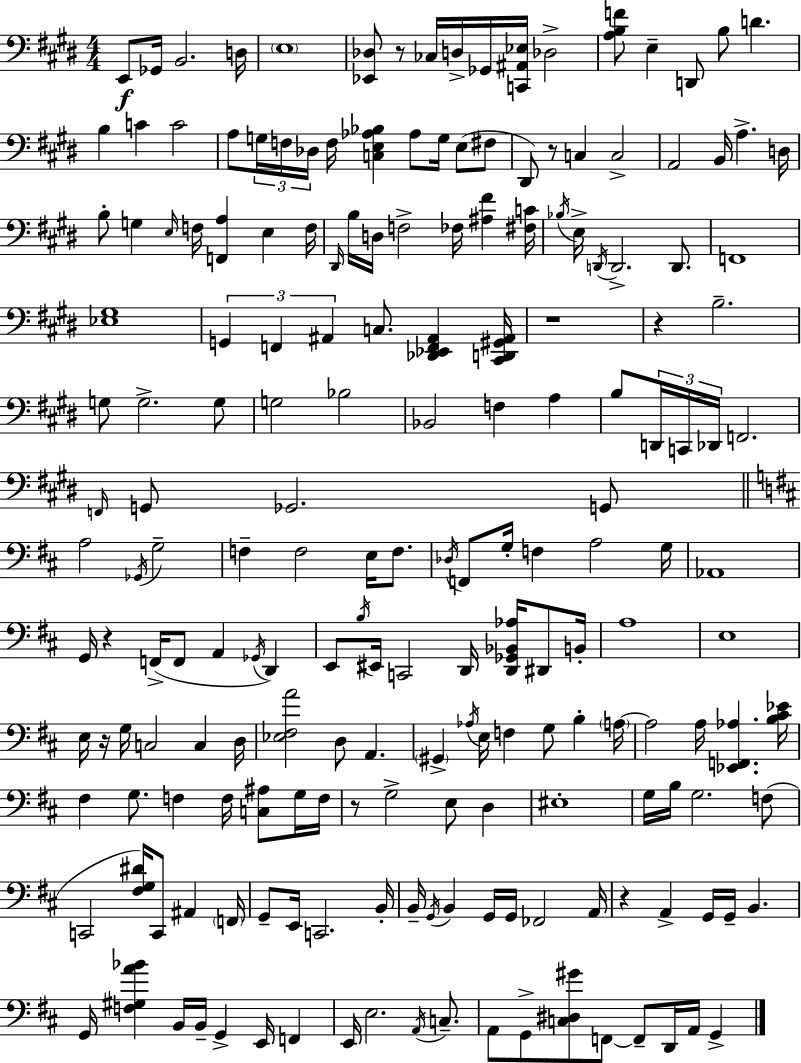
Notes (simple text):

E2/e Gb2/s B2/h. D3/s E3/w [Eb2,Db3]/e R/e Cb3/s D3/s Gb2/s [C2,A#2,Eb3]/s Db3/h [A3,B3,F4]/e E3/q D2/e B3/e D4/q. B3/q C4/q C4/h A3/e 3(G3/s F3/s Db3/s) F3/s [C3,E3,Ab3,Bb3]/q Ab3/e G3/s E3/e F#3/e D#2/e R/e C3/q C3/h A2/h B2/s A3/q. D3/s B3/e G3/q {E3/s} F3/s [F2,A3]/q E3/q F3/s {D#2/s} B3/s D3/s F3/h Fb3/s [A#3,F#4]/q [F#3,C4]/s {Bb3/s} E3/s {D2/s} D2/h. D2/e. F2/w [Eb3,G#3]/w 3(G2/q F2/q A#2/q) C3/e. [Db2,Eb2,F2,A#2]/q [C#2,D2,G#2,A#2]/s R/w R/q B3/h. G3/e G3/h. G3/e G3/h Bb3/h Bb2/h F3/q A3/q B3/e 3(D2/s C2/s Db2/s) F2/h. {F2/s} G2/e Gb2/h. G2/e A3/h {Gb2/s} G3/h F3/q F3/h E3/s F3/e. {Db3/s} F2/e G3/s F3/q A3/h G3/s Ab2/w G2/s R/q F2/s F2/e A2/q {Gb2/s} D2/q E2/e {B3/s} E#2/s C2/h D2/s [D2,Gb2,Bb2,Ab3]/s D#2/e B2/s A3/w E3/w E3/s R/s G3/s C3/h C3/q D3/s [Eb3,F#3,A4]/h D3/e A2/q. G#2/q {Ab3/s} E3/s F3/q G3/e B3/q A3/s A3/h A3/s [Eb2,F2,Ab3]/q. [B3,C#4,Eb4]/s F#3/q G3/e. F3/q F3/s [C3,A#3]/e G3/s F3/s R/e G3/h E3/e D3/q E#3/w G3/s B3/s G3/h. F3/e C2/h [F#3,G3,D#4]/s C2/e A#2/q F2/s G2/e E2/s C2/h. B2/s B2/s {G2/s} B2/q G2/s G2/s Fb2/h A2/s R/q A2/q G2/s G2/s B2/q. G2/s [F3,G#3,A4,Bb4]/q B2/s B2/s G2/q E2/s F2/q E2/s E3/h. {A2/s} C3/e. A2/e G2/e [C3,D#3,G#4]/e F2/e F2/e D2/s A2/s G2/q